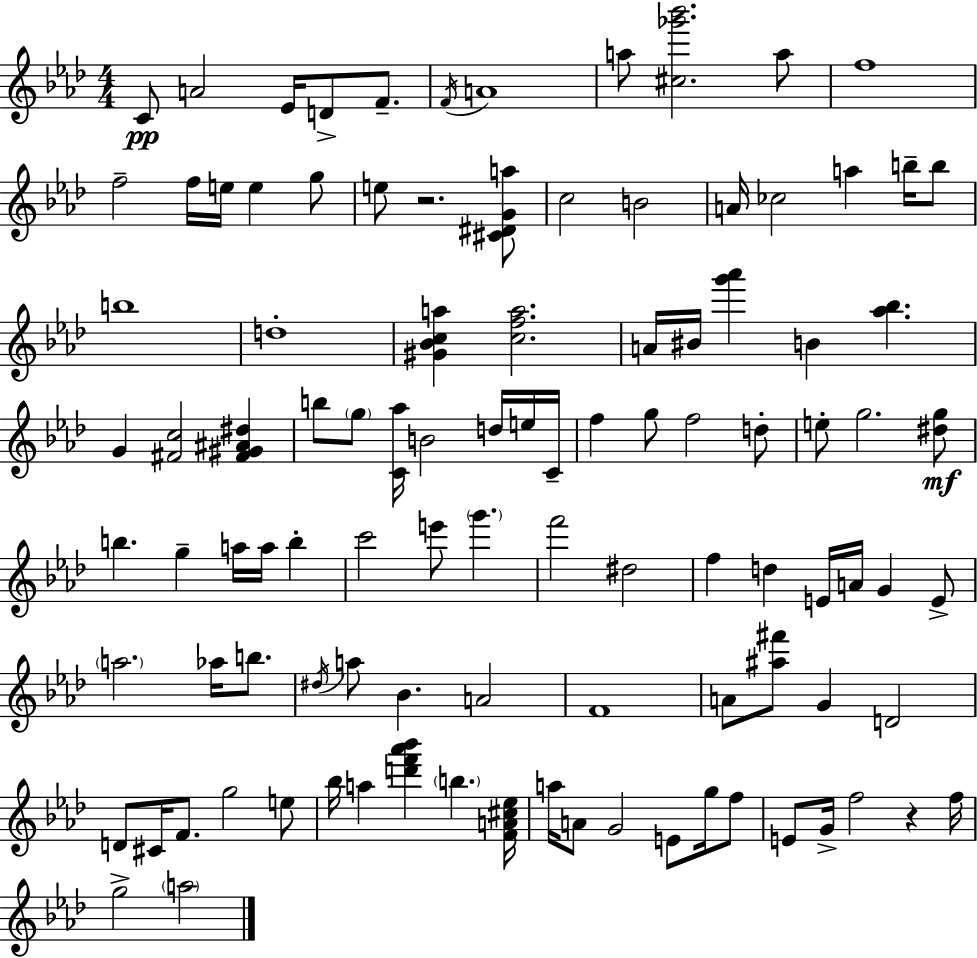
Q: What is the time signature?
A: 4/4